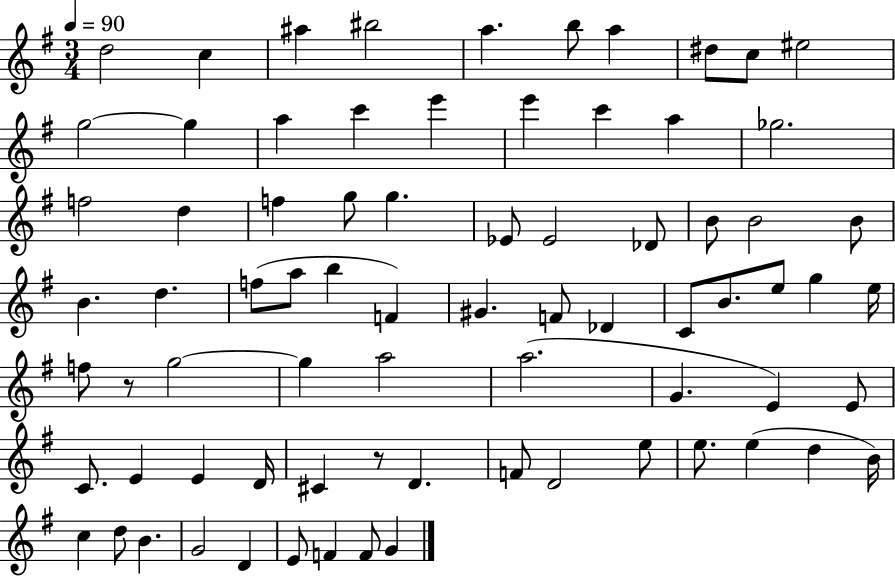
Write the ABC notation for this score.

X:1
T:
M:3/4
L:1/8
Q:1/4=90
K:G
d4 c2 | ^a2 ^b4 | a3 b a2 | ^d c ^e4 |
g4- g2 | a2 c'2 e'2 | e'2 c'2 a2 | _g6 |
=f4 d2 | =f2 g g3 | _E _E4 _D | B B4 B |
B3 d3 | (=f a b2 =F2) | ^G3 =F _D2 | C B3/2 e g2 e/2 |
=f z g4- | g2 a4 | (a6 | G3 E2) E |
C3/2 E2 E2 D/2 | ^C2 z D3 | =F D4 e | e3/2 (e2 d2 B/2) |
c2 d B3 | G4 D2 | E =F2 =F G2 |]